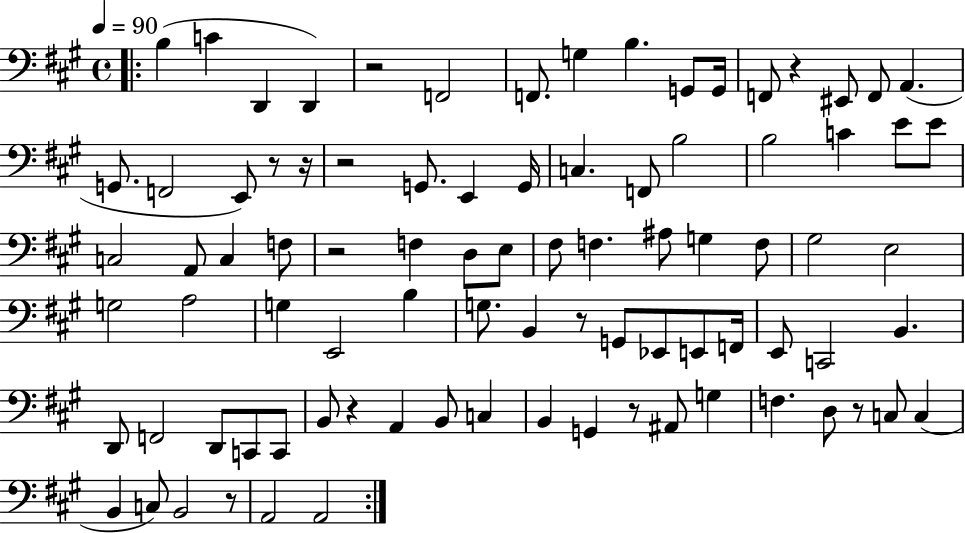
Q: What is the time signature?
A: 4/4